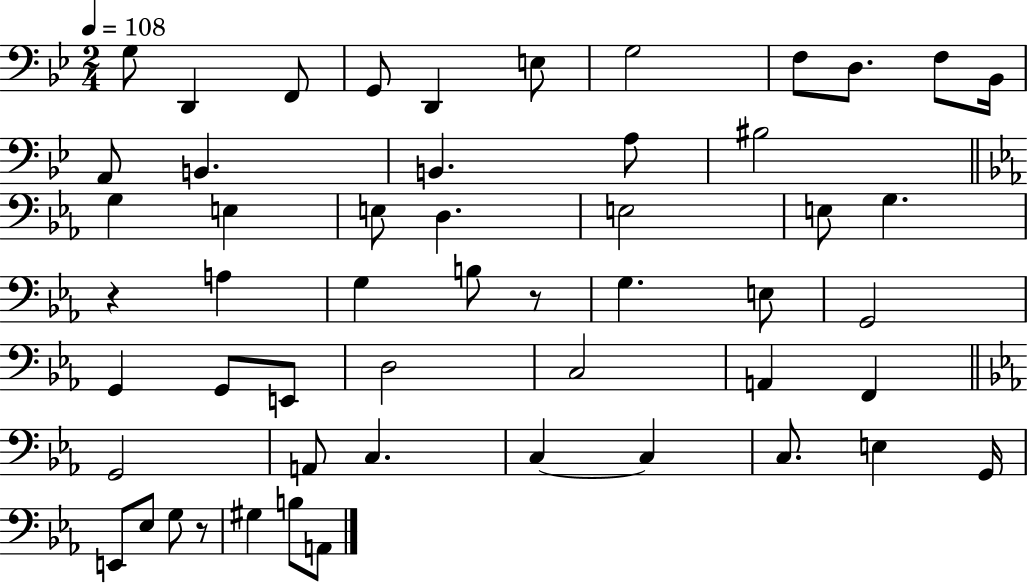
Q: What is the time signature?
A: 2/4